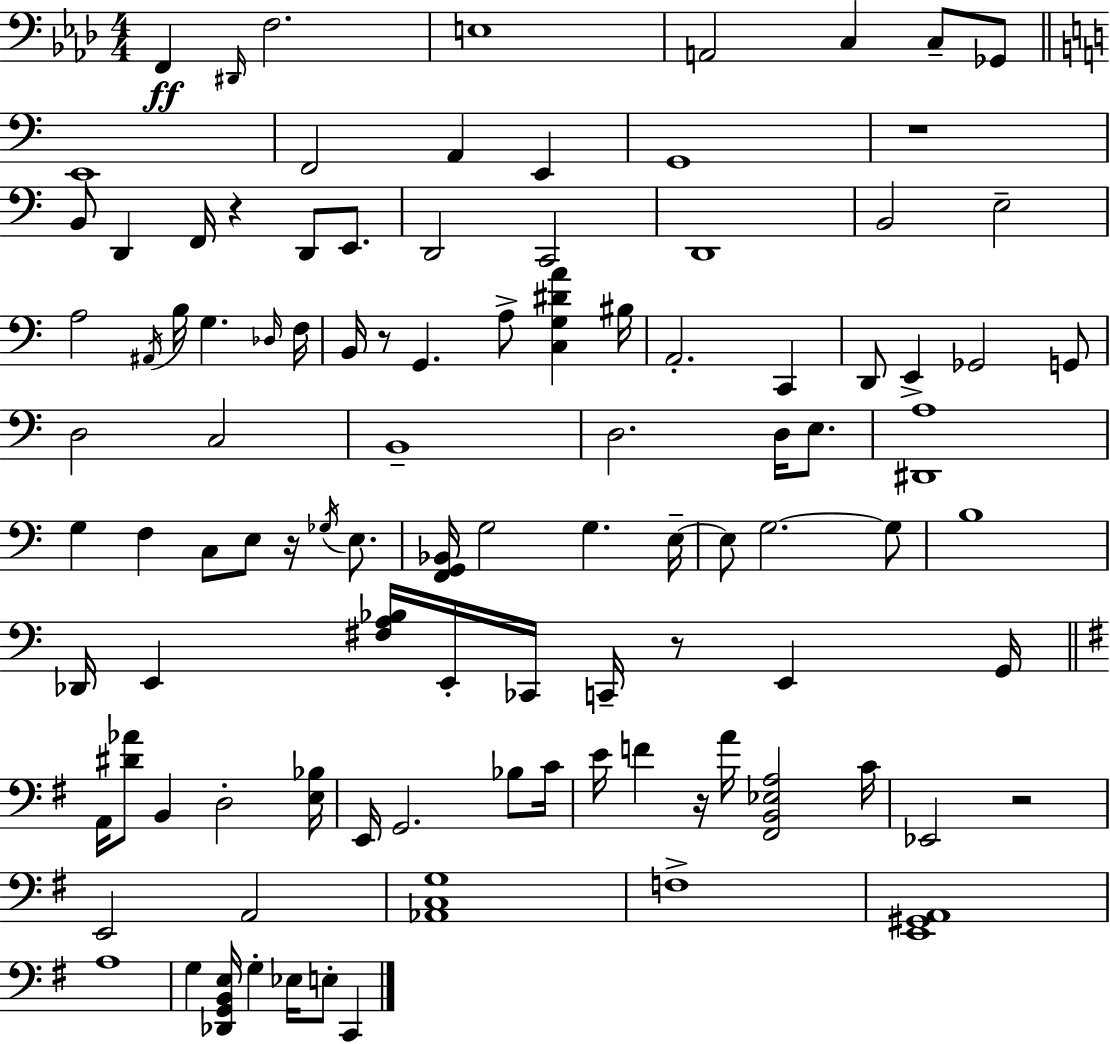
X:1
T:
M:4/4
L:1/8
K:Fm clef=bass
!ff!F,,2 {^D,,/2} F,6 | =E,8 | =A,,4 C,2 !tenuto!C, _G,, ||
K:Am clef=bass
E,,8 | F,,4 A,,2 E,,2 | G,,8 | z8 |
B,, D,,2 F,,/2 z2 D,, E,,3/2 | D,,4 C,,4 | D,,8 | B,,4 !tenuto!E,4 |
A,4 {/^A,,/2} B,/2 G,3 {_D,/2} F,/2 | B,,/2 z G,,3 !accent!A, [C,G,^DA]2 ^B,/2 | .A,,6 C,,2 | D,, !accent!E,,2 _G,,4 =G,, |
D,4 C,4 | !tenuto!B,,8 | D,6 D,/2 E,3/2 | [^D,,A,]8 |
G,2 F,2 C, E, z/2 {/_G,/2} E,3/2 | [F,,G,,_B,,]/2 G,4 G,3 !tenuto!E,/2- | E, G,6- G, | B,8 |
_D,,/2 E,,2 [^F,A,_B,]/2 .E,,/2 _C,,/2 !tenuto!=C,,/2 z E,,2 G,,/2 ||
K:G clef=bass
A,,/2 [^D_A] B,,2 .=D,4 [E,_B,]/2 | E,,/2 G,,6 _B, C/2 | E/2 =F2 z/2 A/2 [^F,,B,,_E,A,]4 C/2 | _E,,4 z4 |
E,,4 A,,4 | [_A,,C,G,]8 | !accent!=F,8 | [E,,^G,,A,,]8 |
A,8 | G,2 [_D,,G,,B,,E,]/2 .G,2 _E,/2 .=E, C,,2 |]